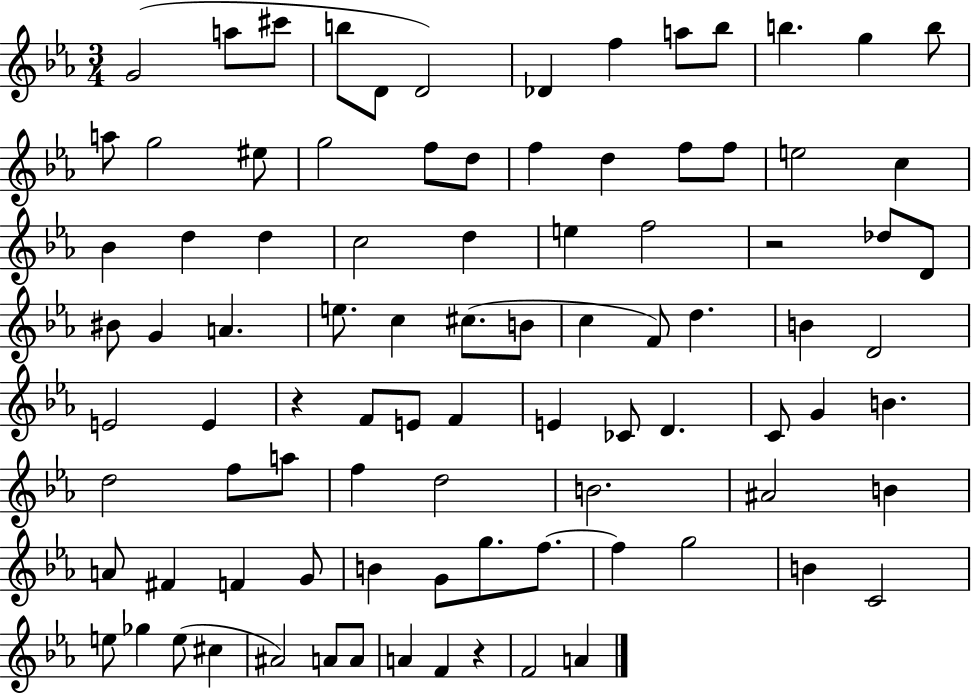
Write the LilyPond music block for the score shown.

{
  \clef treble
  \numericTimeSignature
  \time 3/4
  \key ees \major
  g'2( a''8 cis'''8 | b''8 d'8 d'2) | des'4 f''4 a''8 bes''8 | b''4. g''4 b''8 | \break a''8 g''2 eis''8 | g''2 f''8 d''8 | f''4 d''4 f''8 f''8 | e''2 c''4 | \break bes'4 d''4 d''4 | c''2 d''4 | e''4 f''2 | r2 des''8 d'8 | \break bis'8 g'4 a'4. | e''8. c''4 cis''8.( b'8 | c''4 f'8) d''4. | b'4 d'2 | \break e'2 e'4 | r4 f'8 e'8 f'4 | e'4 ces'8 d'4. | c'8 g'4 b'4. | \break d''2 f''8 a''8 | f''4 d''2 | b'2. | ais'2 b'4 | \break a'8 fis'4 f'4 g'8 | b'4 g'8 g''8. f''8.~ | f''4 g''2 | b'4 c'2 | \break e''8 ges''4 e''8( cis''4 | ais'2) a'8 a'8 | a'4 f'4 r4 | f'2 a'4 | \break \bar "|."
}